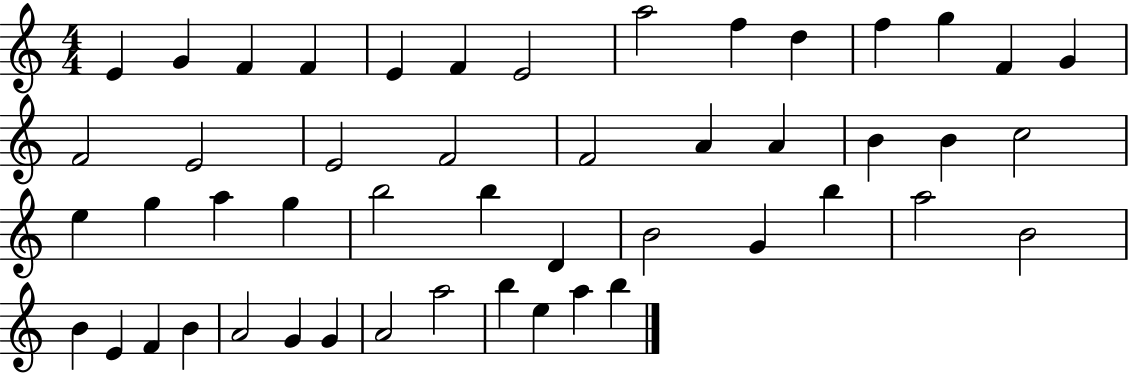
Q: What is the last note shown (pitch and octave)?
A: B5